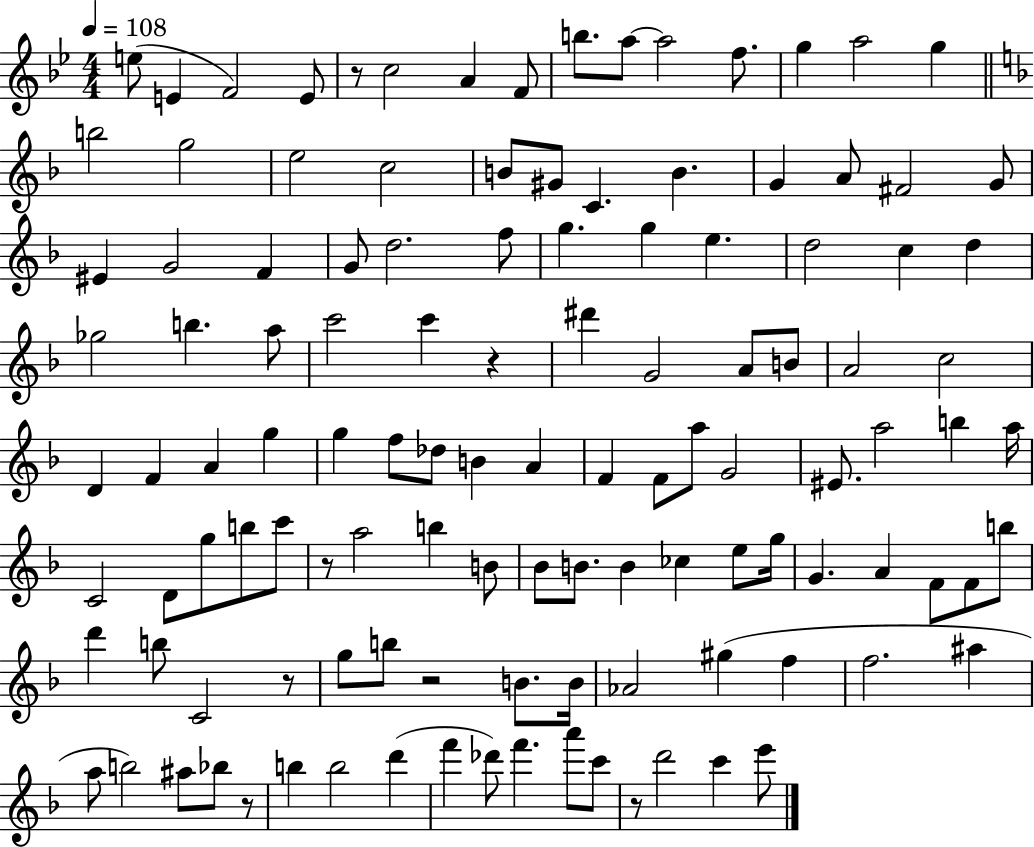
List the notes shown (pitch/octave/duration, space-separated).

E5/e E4/q F4/h E4/e R/e C5/h A4/q F4/e B5/e. A5/e A5/h F5/e. G5/q A5/h G5/q B5/h G5/h E5/h C5/h B4/e G#4/e C4/q. B4/q. G4/q A4/e F#4/h G4/e E#4/q G4/h F4/q G4/e D5/h. F5/e G5/q. G5/q E5/q. D5/h C5/q D5/q Gb5/h B5/q. A5/e C6/h C6/q R/q D#6/q G4/h A4/e B4/e A4/h C5/h D4/q F4/q A4/q G5/q G5/q F5/e Db5/e B4/q A4/q F4/q F4/e A5/e G4/h E#4/e. A5/h B5/q A5/s C4/h D4/e G5/e B5/e C6/e R/e A5/h B5/q B4/e Bb4/e B4/e. B4/q Cb5/q E5/e G5/s G4/q. A4/q F4/e F4/e B5/e D6/q B5/e C4/h R/e G5/e B5/e R/h B4/e. B4/s Ab4/h G#5/q F5/q F5/h. A#5/q A5/e B5/h A#5/e Bb5/e R/e B5/q B5/h D6/q F6/q Db6/e F6/q. A6/e C6/e R/e D6/h C6/q E6/e